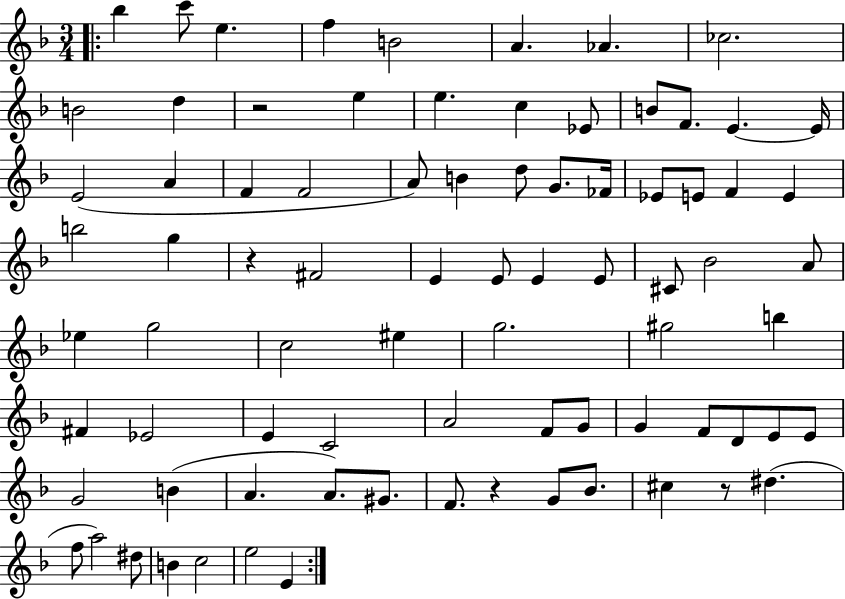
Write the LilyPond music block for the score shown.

{
  \clef treble
  \numericTimeSignature
  \time 3/4
  \key f \major
  \repeat volta 2 { \bar ".|:" bes''4 c'''8 e''4. | f''4 b'2 | a'4. aes'4. | ces''2. | \break b'2 d''4 | r2 e''4 | e''4. c''4 ees'8 | b'8 f'8. e'4.~ e'16 | \break e'2( a'4 | f'4 f'2 | a'8) b'4 d''8 g'8. fes'16 | ees'8 e'8 f'4 e'4 | \break b''2 g''4 | r4 fis'2 | e'4 e'8 e'4 e'8 | cis'8 bes'2 a'8 | \break ees''4 g''2 | c''2 eis''4 | g''2. | gis''2 b''4 | \break fis'4 ees'2 | e'4 c'2 | a'2 f'8 g'8 | g'4 f'8 d'8 e'8 e'8 | \break g'2 b'4( | a'4. a'8.) gis'8. | f'8. r4 g'8 bes'8. | cis''4 r8 dis''4.( | \break f''8 a''2) dis''8 | b'4 c''2 | e''2 e'4 | }
}